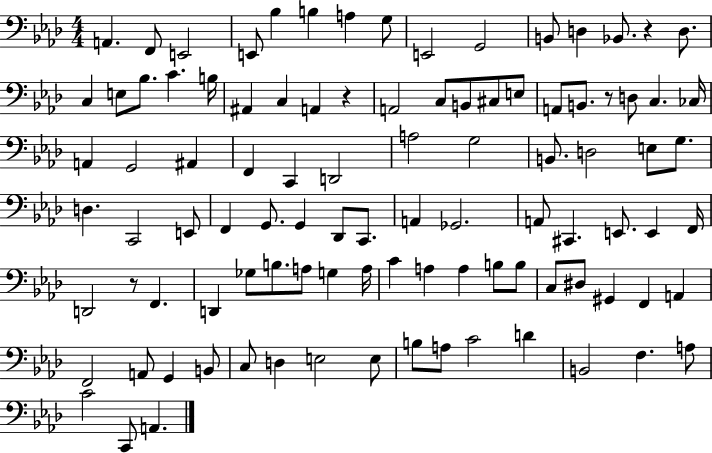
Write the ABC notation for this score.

X:1
T:
M:4/4
L:1/8
K:Ab clef=bass
=A,,3 F,, =E,,4 | =E,, B,2 =B,2 =A,2 G, | =E,,4 G,,4 | =B,, =D,2 _B,,3/2 z2 =D,3/2 |
C,2 =E, B,3/2 C3 =B,/2 | ^A,,2 C,2 =A,,2 z2 | =A,,4 C, =B,, ^C, =E, | =A,, =B,,3/2 z =D, C,3 _C,/2 |
=A,,2 G,,4 ^A,,2 | F,,2 C,,2 =D,,4 | =A,4 G,4 | =B,,3/2 =D,4 =E, G,3/2 |
=D,3 C,,4 =E,, | F,,2 G,,3/2 G,,2 D,, C,,3/2 | =A,,2 _G,,6 | =A,, ^C,,3 =E,,3/2 =E,,2 F,,/2 |
=D,,4 z F,,3 | =D,,2 _G, =B,3/2 =A, =G,2 =A,/2 | C2 =A,2 =A,2 =B, =B, | C, ^D, ^G,,2 F,,2 =A,,2 |
F,,4 =A,, G,,2 =B,, | C, =D,2 =E,4 =E, | =B, =A, C4 =D2 | =B,,4 F,3 =A, |
C4 C,, =A,,3 |]